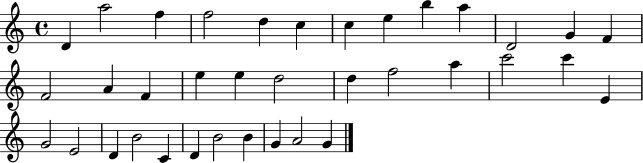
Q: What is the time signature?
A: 4/4